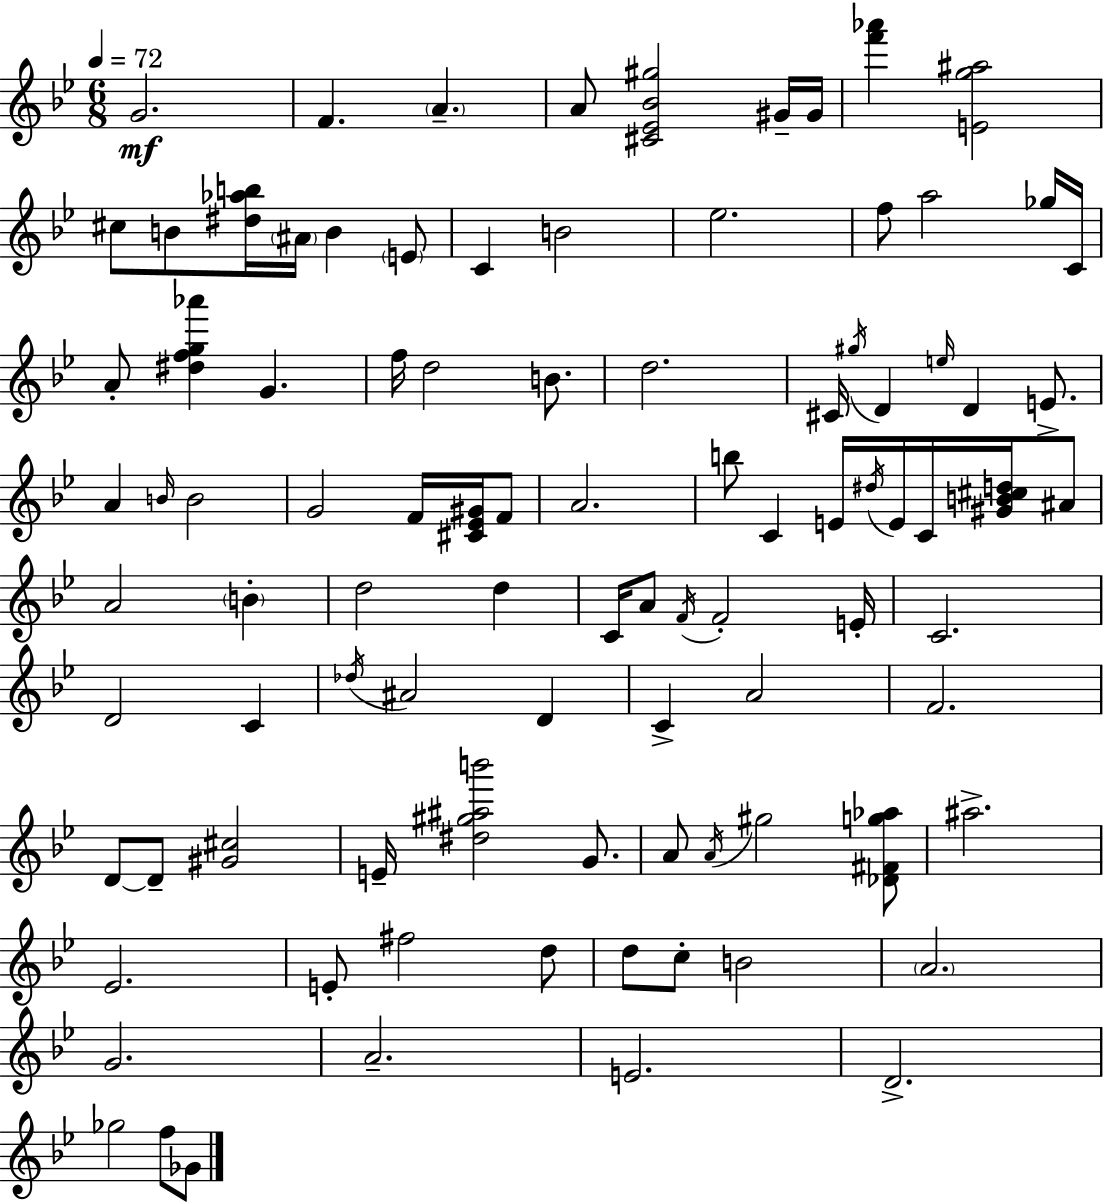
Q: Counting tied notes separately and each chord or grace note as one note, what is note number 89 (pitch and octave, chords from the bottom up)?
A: G4